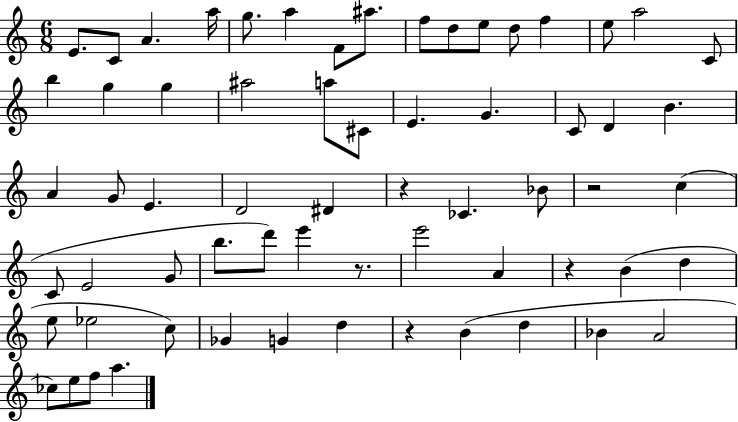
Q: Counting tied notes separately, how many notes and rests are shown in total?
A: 64